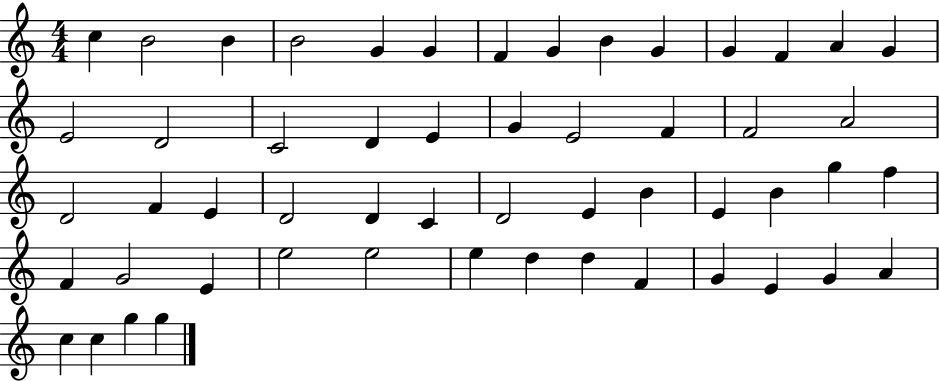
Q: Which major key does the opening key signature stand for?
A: C major